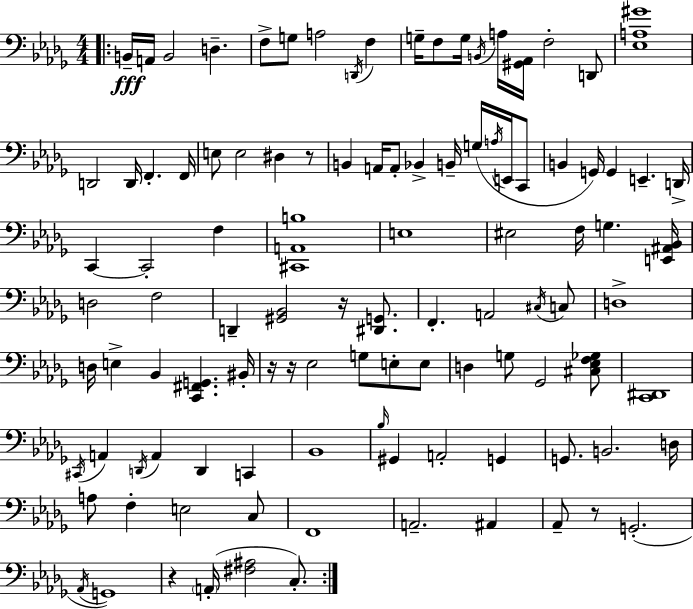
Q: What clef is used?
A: bass